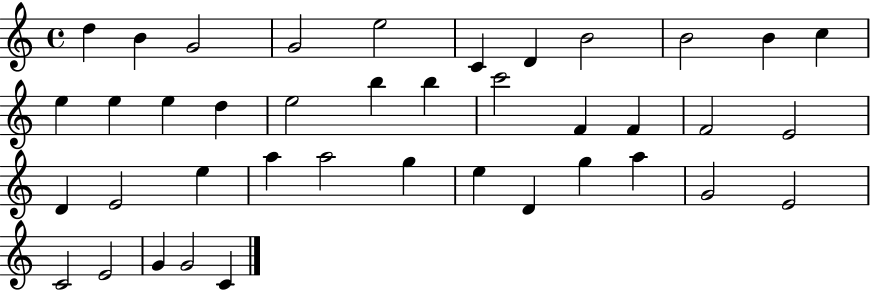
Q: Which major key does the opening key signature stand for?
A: C major